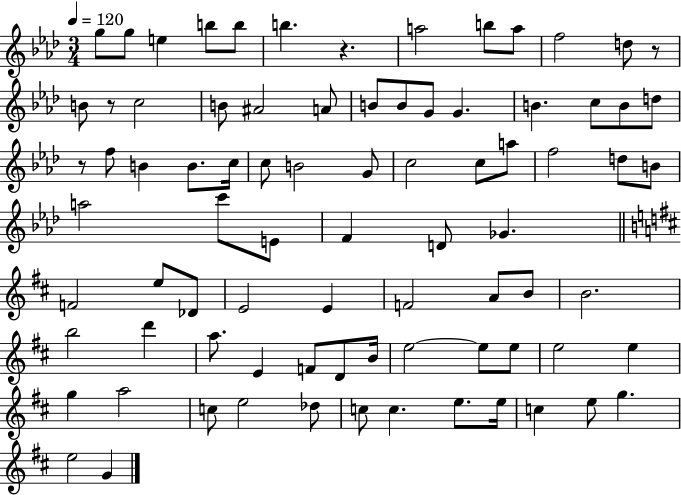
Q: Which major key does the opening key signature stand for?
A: Ab major